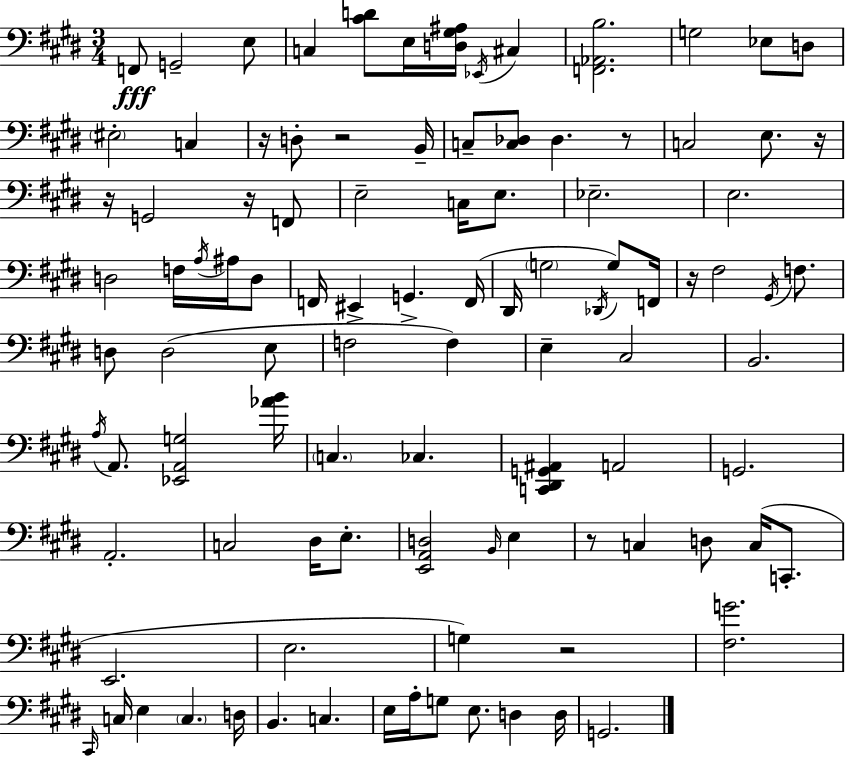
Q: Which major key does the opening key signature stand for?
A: E major